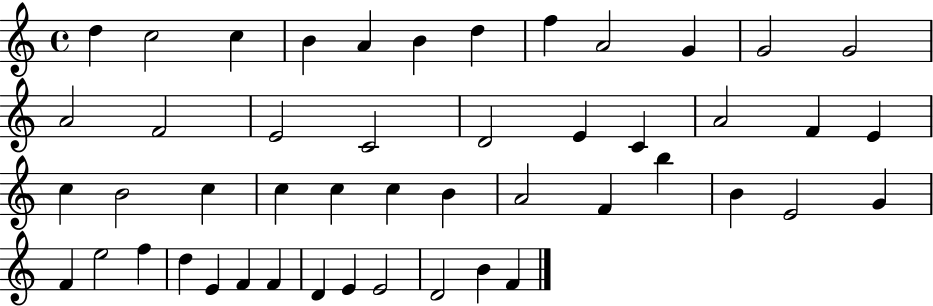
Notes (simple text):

D5/q C5/h C5/q B4/q A4/q B4/q D5/q F5/q A4/h G4/q G4/h G4/h A4/h F4/h E4/h C4/h D4/h E4/q C4/q A4/h F4/q E4/q C5/q B4/h C5/q C5/q C5/q C5/q B4/q A4/h F4/q B5/q B4/q E4/h G4/q F4/q E5/h F5/q D5/q E4/q F4/q F4/q D4/q E4/q E4/h D4/h B4/q F4/q